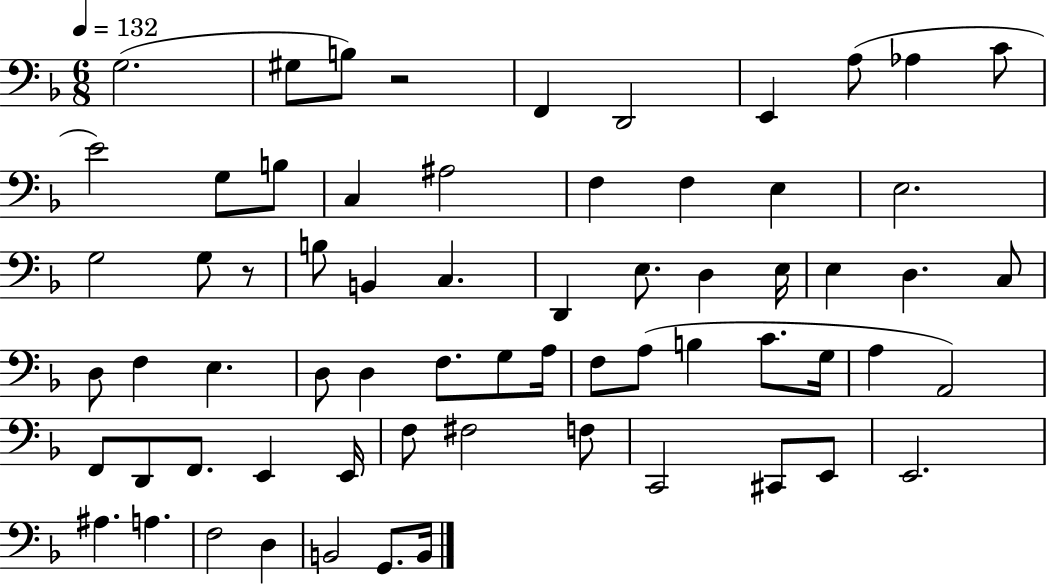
G3/h. G#3/e B3/e R/h F2/q D2/h E2/q A3/e Ab3/q C4/e E4/h G3/e B3/e C3/q A#3/h F3/q F3/q E3/q E3/h. G3/h G3/e R/e B3/e B2/q C3/q. D2/q E3/e. D3/q E3/s E3/q D3/q. C3/e D3/e F3/q E3/q. D3/e D3/q F3/e. G3/e A3/s F3/e A3/e B3/q C4/e. G3/s A3/q A2/h F2/e D2/e F2/e. E2/q E2/s F3/e F#3/h F3/e C2/h C#2/e E2/e E2/h. A#3/q. A3/q. F3/h D3/q B2/h G2/e. B2/s